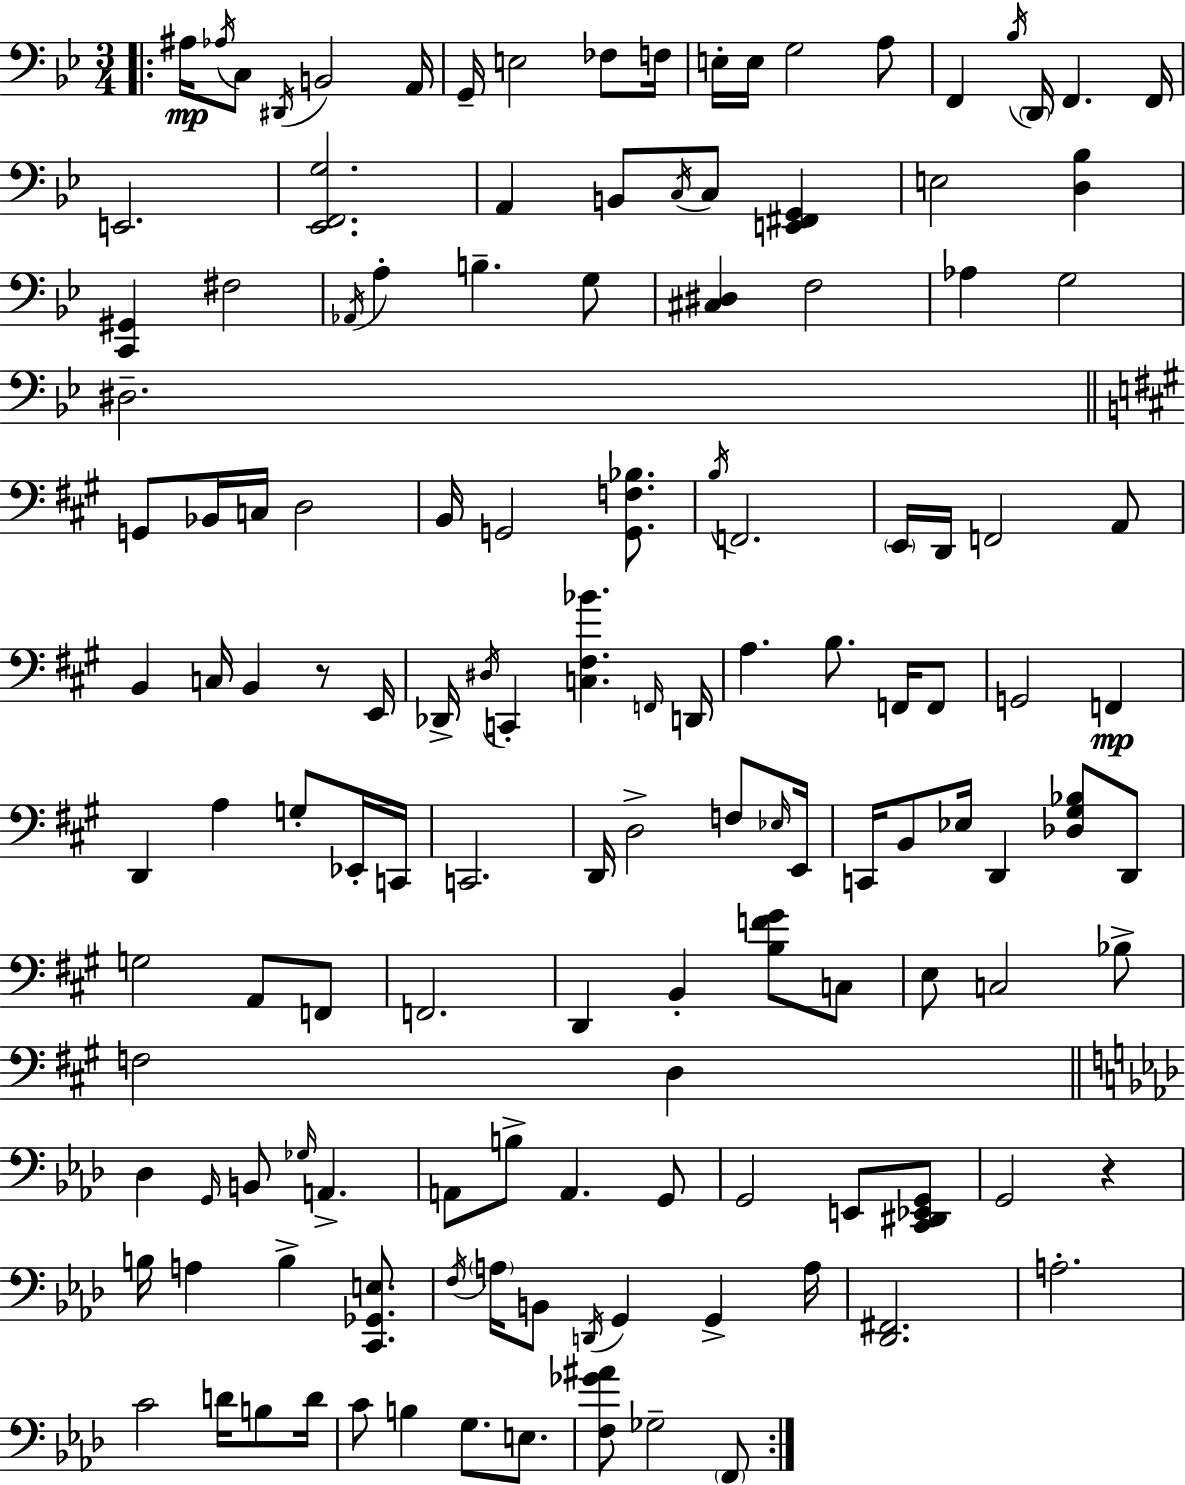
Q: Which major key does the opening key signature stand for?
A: Bb major